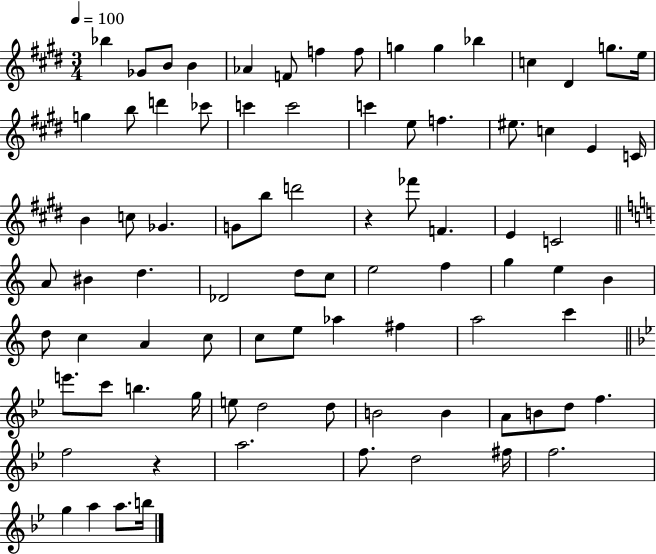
Bb5/q Gb4/e B4/e B4/q Ab4/q F4/e F5/q F5/e G5/q G5/q Bb5/q C5/q D#4/q G5/e. E5/s G5/q B5/e D6/q Cb6/e C6/q C6/h C6/q E5/e F5/q. E#5/e. C5/q E4/q C4/s B4/q C5/e Gb4/q. G4/e B5/e D6/h R/q Fb6/e F4/q. E4/q C4/h A4/e B#4/q D5/q. Db4/h D5/e C5/e E5/h F5/q G5/q E5/q B4/q D5/e C5/q A4/q C5/e C5/e E5/e Ab5/q F#5/q A5/h C6/q E6/e. C6/e B5/q. G5/s E5/e D5/h D5/e B4/h B4/q A4/e B4/e D5/e F5/q. F5/h R/q A5/h. F5/e. D5/h F#5/s F5/h. G5/q A5/q A5/e. B5/s